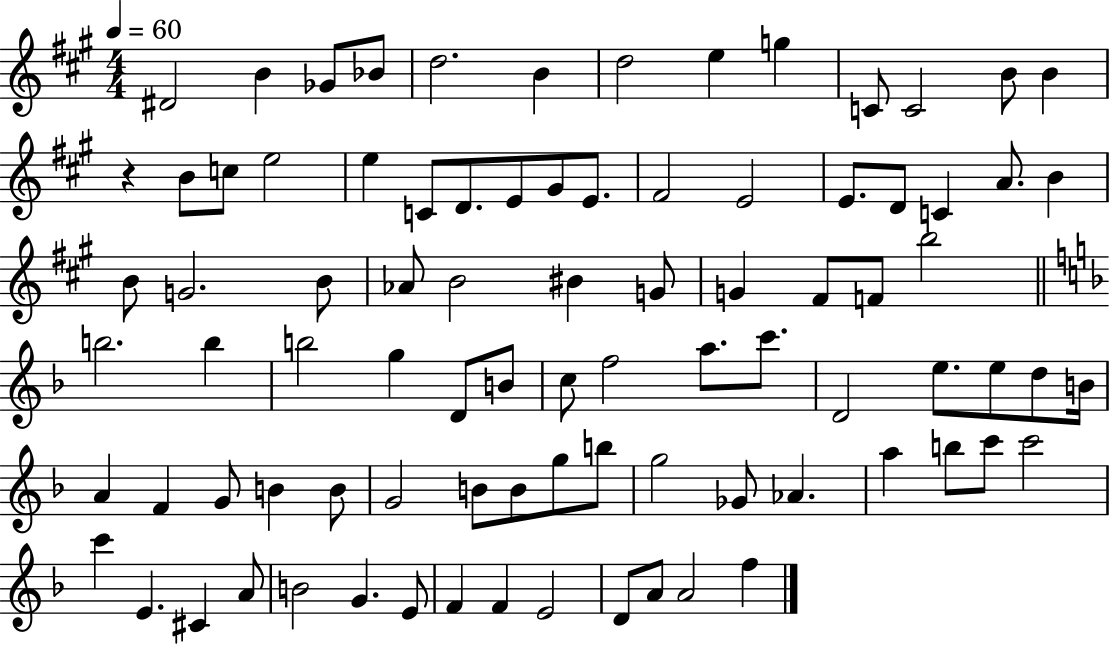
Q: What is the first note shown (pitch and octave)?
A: D#4